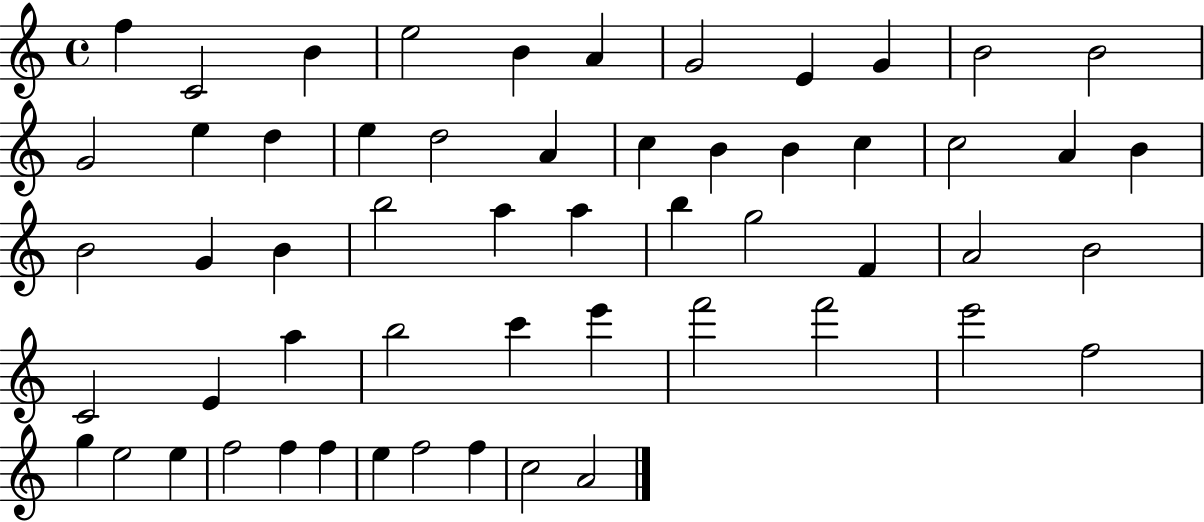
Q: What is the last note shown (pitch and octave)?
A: A4